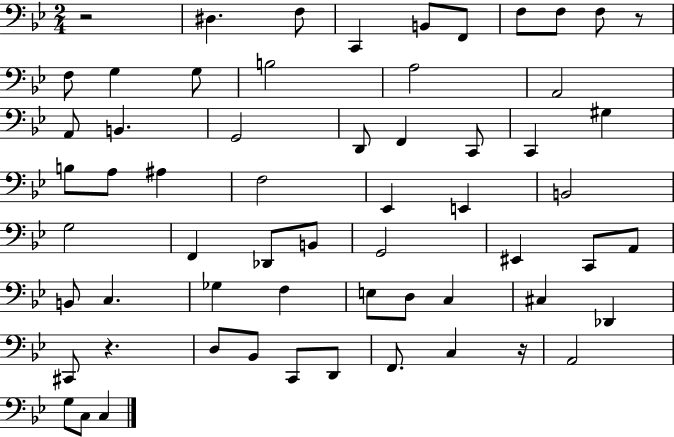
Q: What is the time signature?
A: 2/4